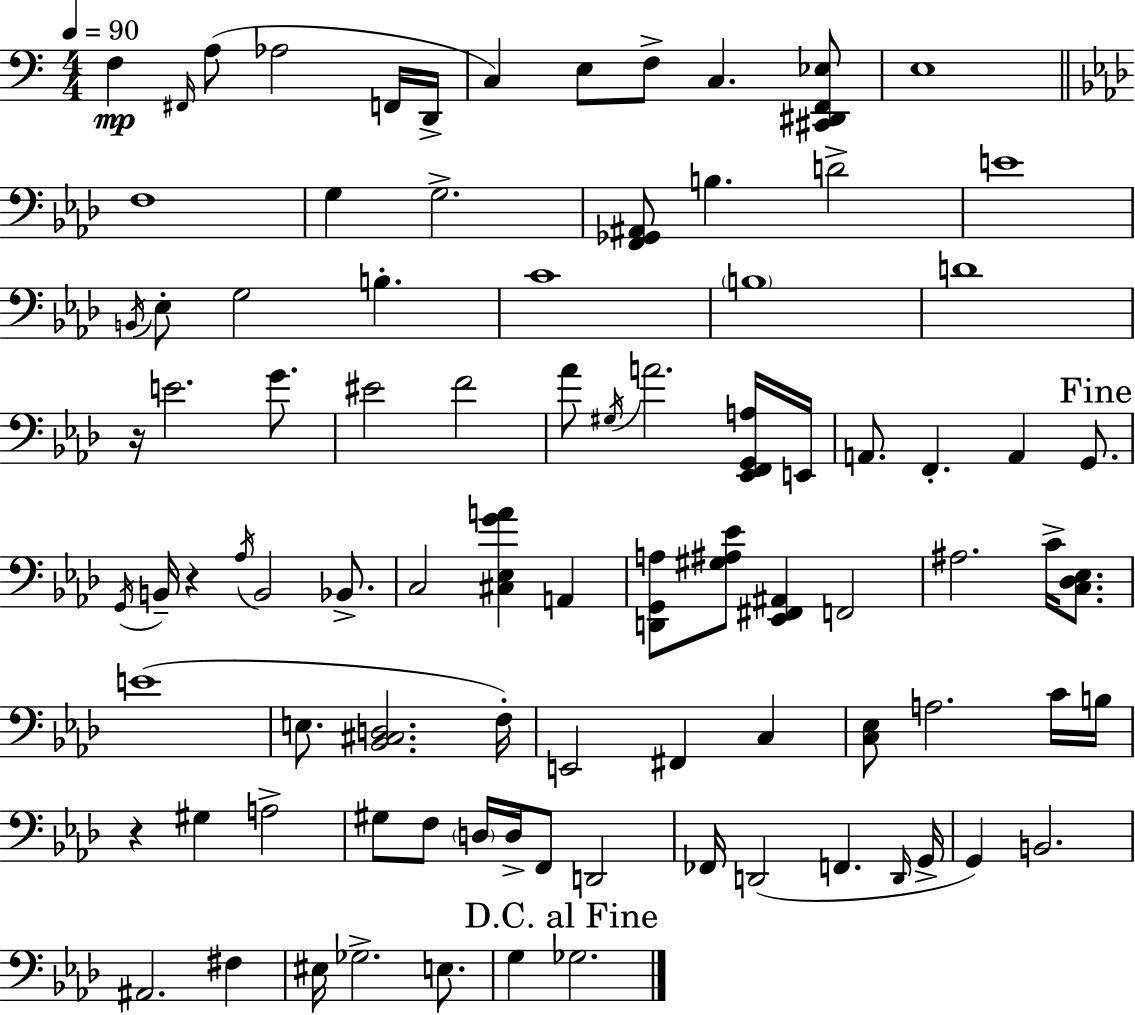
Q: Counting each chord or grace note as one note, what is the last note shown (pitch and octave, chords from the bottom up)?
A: Gb3